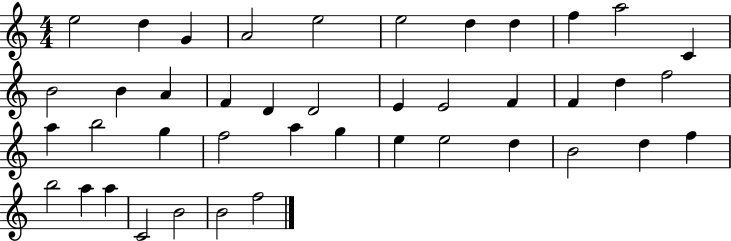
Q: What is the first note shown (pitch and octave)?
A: E5